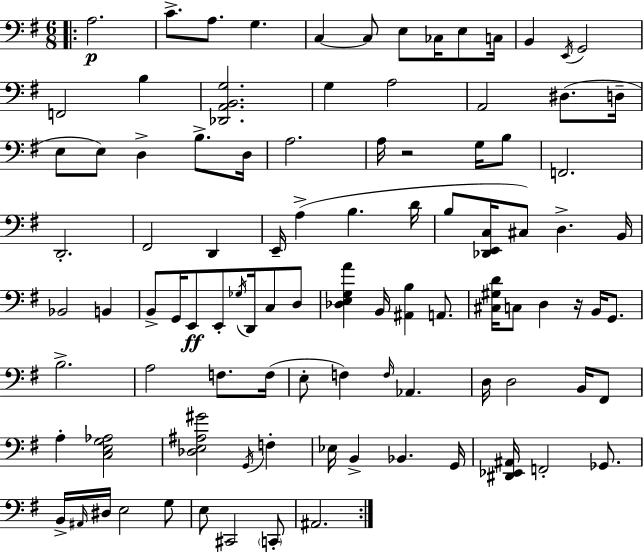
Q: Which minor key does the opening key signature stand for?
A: E minor